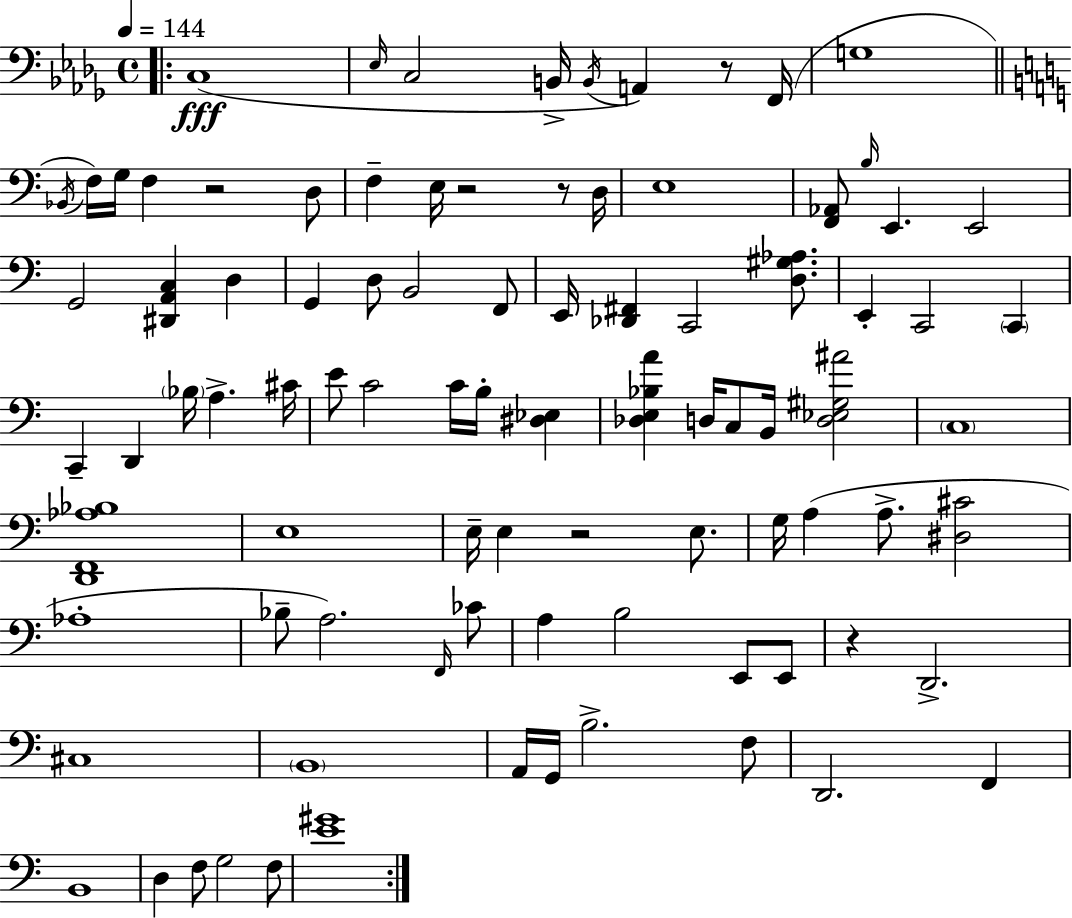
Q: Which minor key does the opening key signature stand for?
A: Bb minor